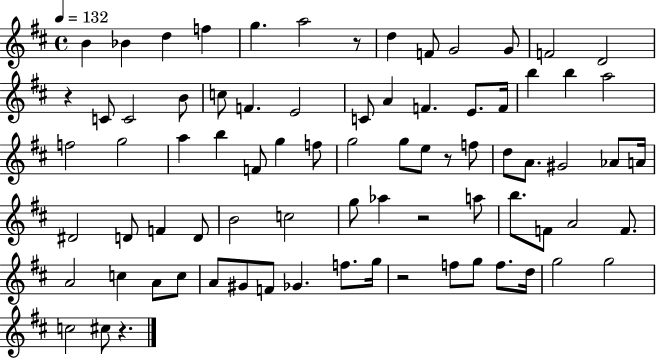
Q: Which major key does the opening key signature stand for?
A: D major